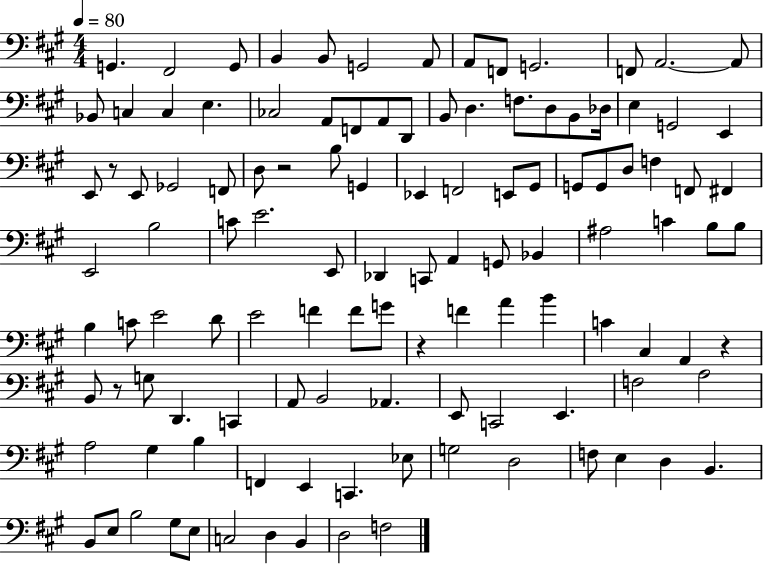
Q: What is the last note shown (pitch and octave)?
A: F3